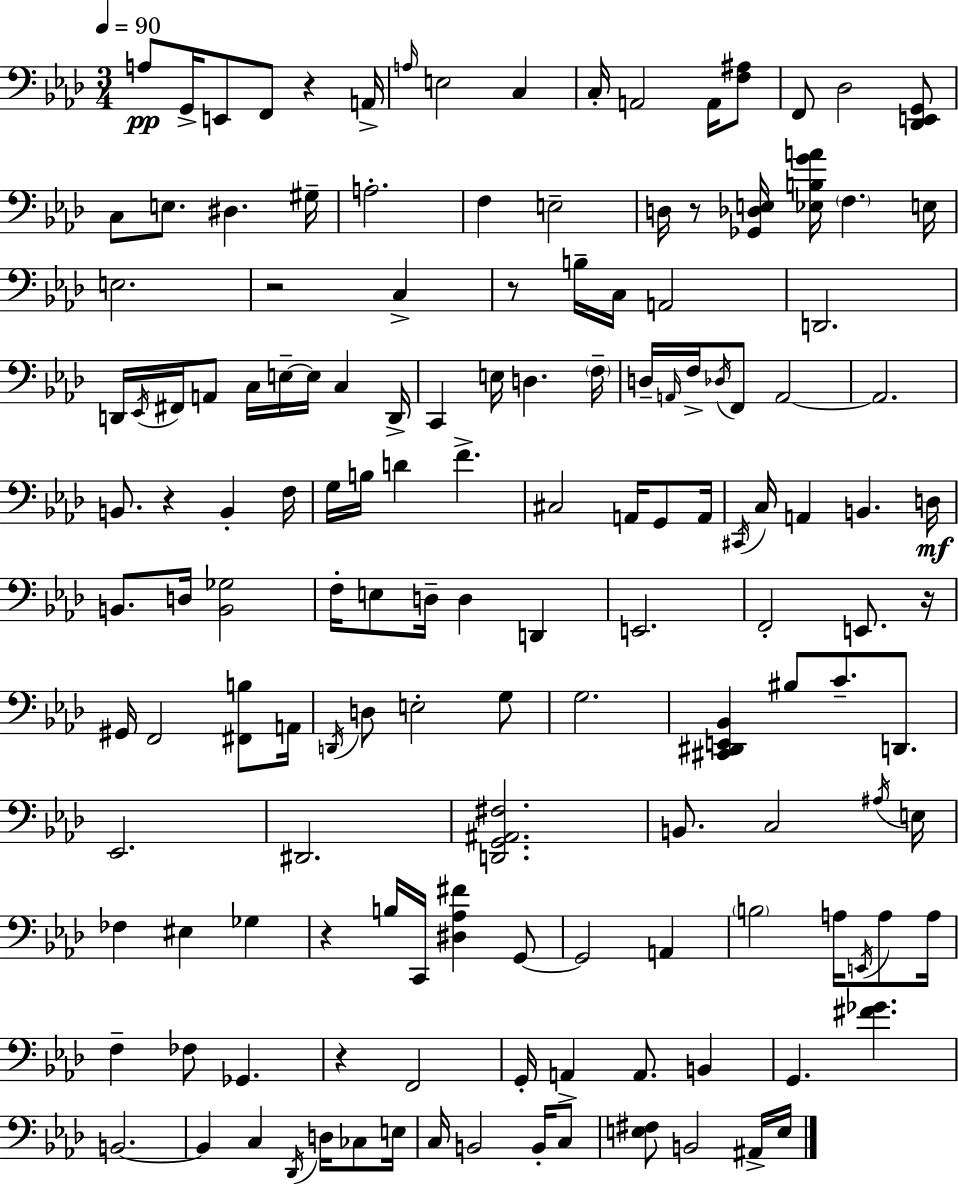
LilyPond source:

{
  \clef bass
  \numericTimeSignature
  \time 3/4
  \key f \minor
  \tempo 4 = 90
  a8\pp g,16-> e,8 f,8 r4 a,16-> | \grace { a16 } e2 c4 | c16-. a,2 a,16 <f ais>8 | f,8 des2 <des, e, g,>8 | \break c8 e8. dis4. gis16-- | a2.-. | f4 e2-- | d16 r8 <ges, des e>16 <ees b g' a'>16 \parenthesize f4. e16 | \break e2. | r2 c4-> | r8 b16-- c16 a,2 | d,2. | \break d,16 \acciaccatura { ees,16 } fis,16 a,8 c16 e16--~ e16 c4 d,16-> | c,4 e16 d4. \parenthesize f16-- | d16-- \grace { a,16 } f16-> \acciaccatura { des16 } f,8 a,2~ | a,2. | \break b,8. r4 b,4-. f16 | g16 b16 d'4 f'4.-> | cis2 a,16 g,8 a,16 | \acciaccatura { cis,16 } c16 a,4 b,4. d16\mf | \break b,8. d16 <b, ges>2 | f16-. e8 d16-- d4 d,4 | e,2. | f,2-. e,8. r16 | \break gis,16 f,2 <fis, b>8 a,16 | \acciaccatura { d,16 } d8 e2-. g8 | g2. | <cis, dis, e, bes,>4 bis8 c'8.-- d,8. | \break ees,2. | dis,2. | <d, g, ais, fis>2. | b,8. c2 \acciaccatura { ais16 } e16 | \break fes4 eis4 ges4 | r4 b16 c,16 <dis aes fis'>4 g,8~ | g,2 a,4 | \parenthesize b2 a16 \acciaccatura { e,16 } a8 a16 | \break f4-- fes8 ges,4. | r4 f,2 | g,16-. a,4-> a,8. b,4 | g,4. <fis' ges'>4. | \break b,2.~ | b,4 c4 \acciaccatura { des,16 } d16 ces8 e16 | c16 b,2 b,16-. c8 | <e fis>8 b,2 ais,16-> e16 | \break \bar "|."
}